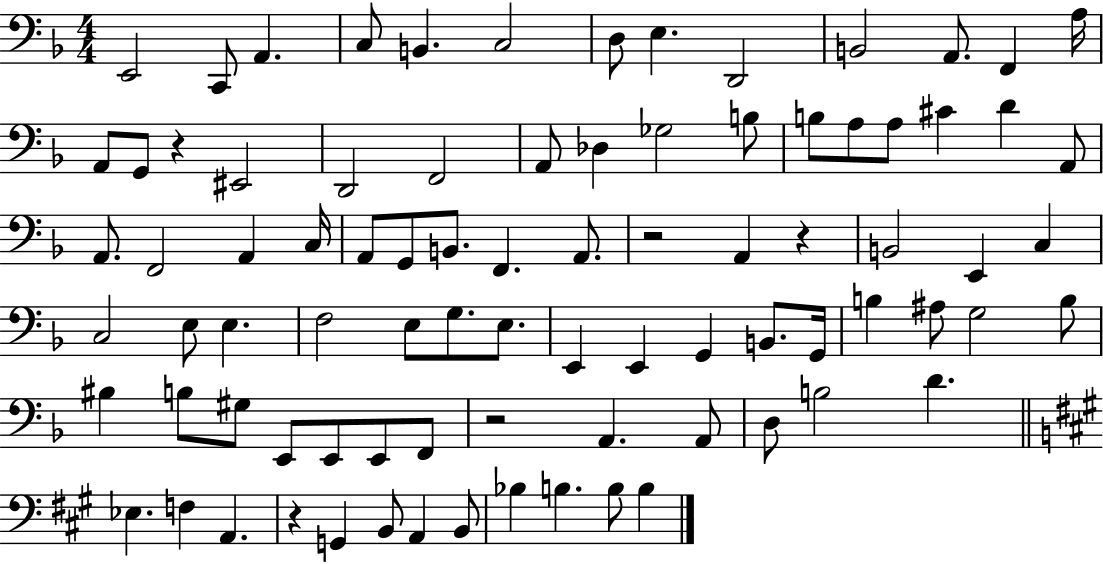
{
  \clef bass
  \numericTimeSignature
  \time 4/4
  \key f \major
  e,2 c,8 a,4. | c8 b,4. c2 | d8 e4. d,2 | b,2 a,8. f,4 a16 | \break a,8 g,8 r4 eis,2 | d,2 f,2 | a,8 des4 ges2 b8 | b8 a8 a8 cis'4 d'4 a,8 | \break a,8. f,2 a,4 c16 | a,8 g,8 b,8. f,4. a,8. | r2 a,4 r4 | b,2 e,4 c4 | \break c2 e8 e4. | f2 e8 g8. e8. | e,4 e,4 g,4 b,8. g,16 | b4 ais8 g2 b8 | \break bis4 b8 gis8 e,8 e,8 e,8 f,8 | r2 a,4. a,8 | d8 b2 d'4. | \bar "||" \break \key a \major ees4. f4 a,4. | r4 g,4 b,8 a,4 b,8 | bes4 b4. b8 b4 | \bar "|."
}